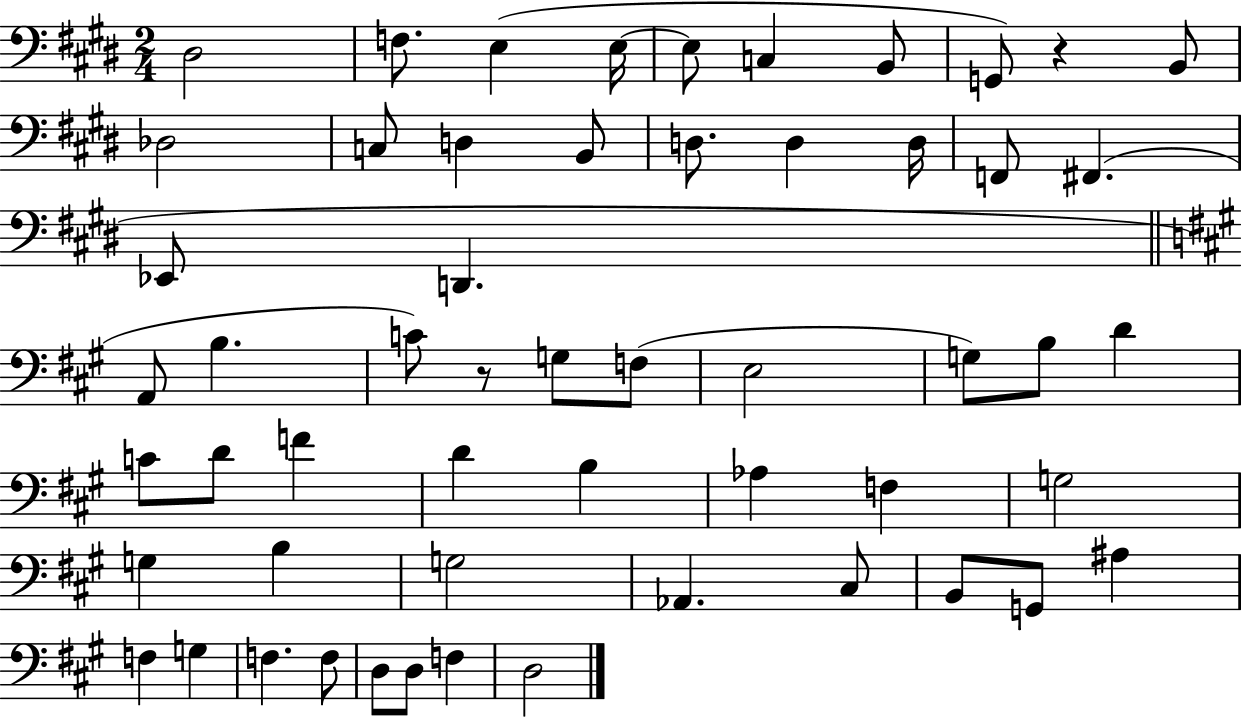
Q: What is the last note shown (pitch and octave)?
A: D3